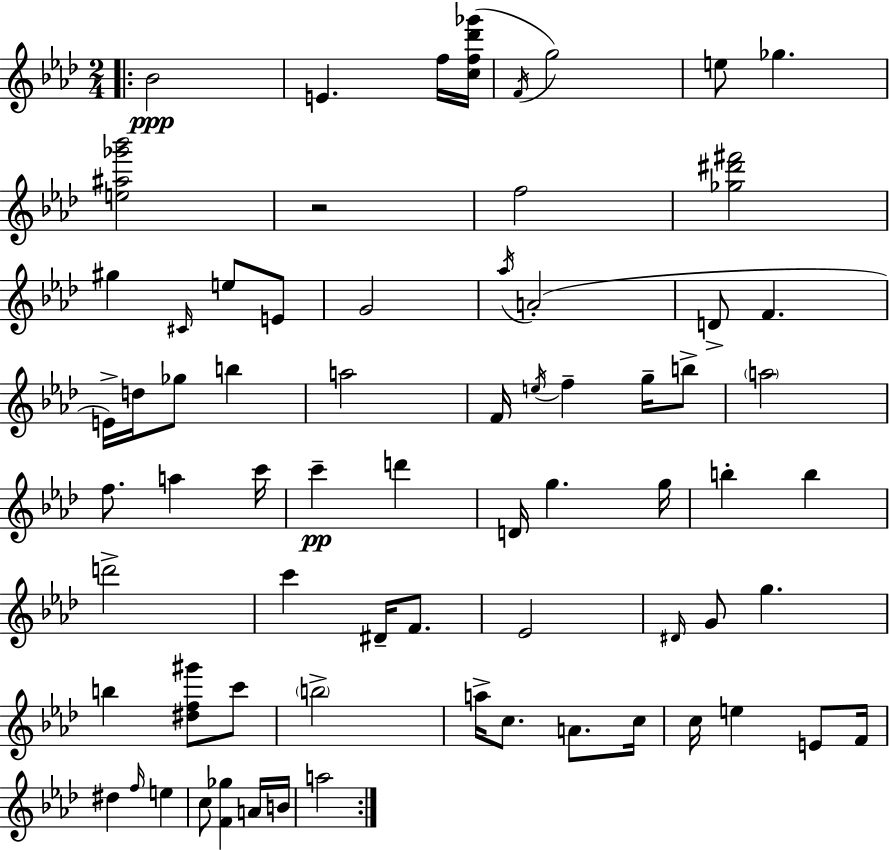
Bb4/h E4/q. F5/s [C5,F5,Db6,Gb6]/s {F4/s} G5/h E5/e Gb5/q. [E5,A#5,Gb6,Bb6]/h R/h F5/h [Gb5,D#6,F#6]/h G#5/q {C#4/s} E5/e E4/e G4/h {Ab5/s} A4/h D4/e F4/q. E4/s D5/s Gb5/e B5/q A5/h F4/s {E5/s} F5/q G5/s B5/e A5/h F5/e. A5/q C6/s C6/q D6/q D4/s G5/q. G5/s B5/q B5/q D6/h C6/q D#4/s F4/e. Eb4/h {D#4/s} G4/e G5/q. B5/q [D#5,F5,G#6]/e C6/e B5/h A5/s C5/e. A4/e. C5/s C5/s E5/q E4/e F4/s D#5/q {F5/s} E5/q C5/e [F4,Gb5]/q A4/s B4/s A5/h